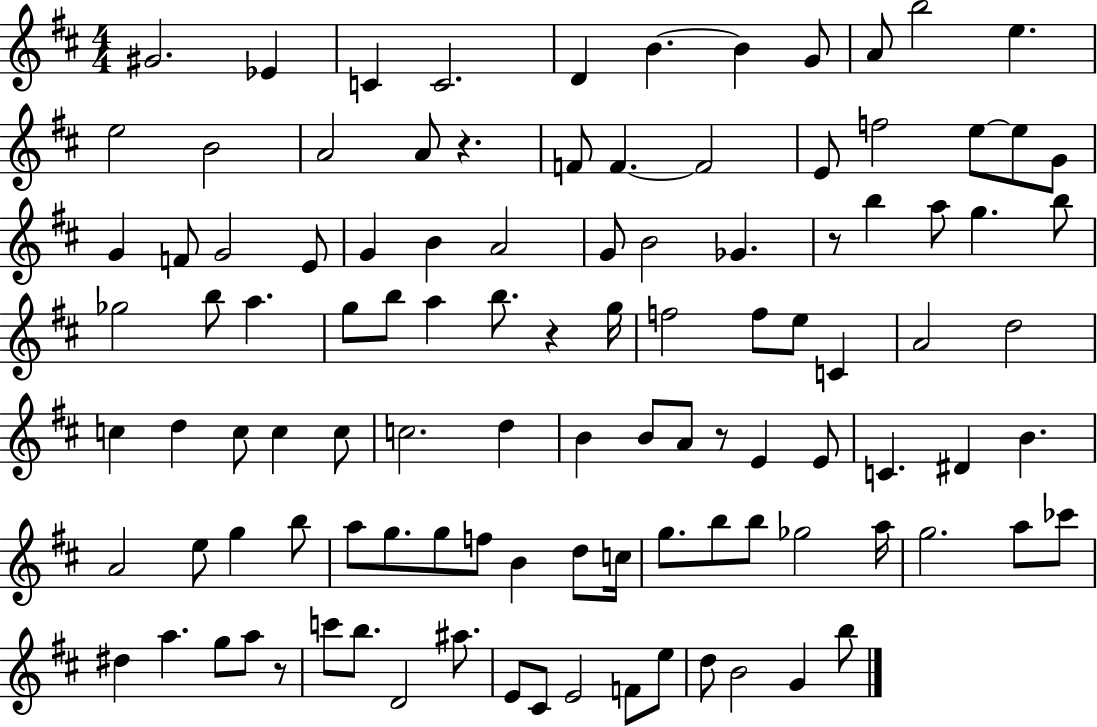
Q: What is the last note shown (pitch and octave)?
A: B5